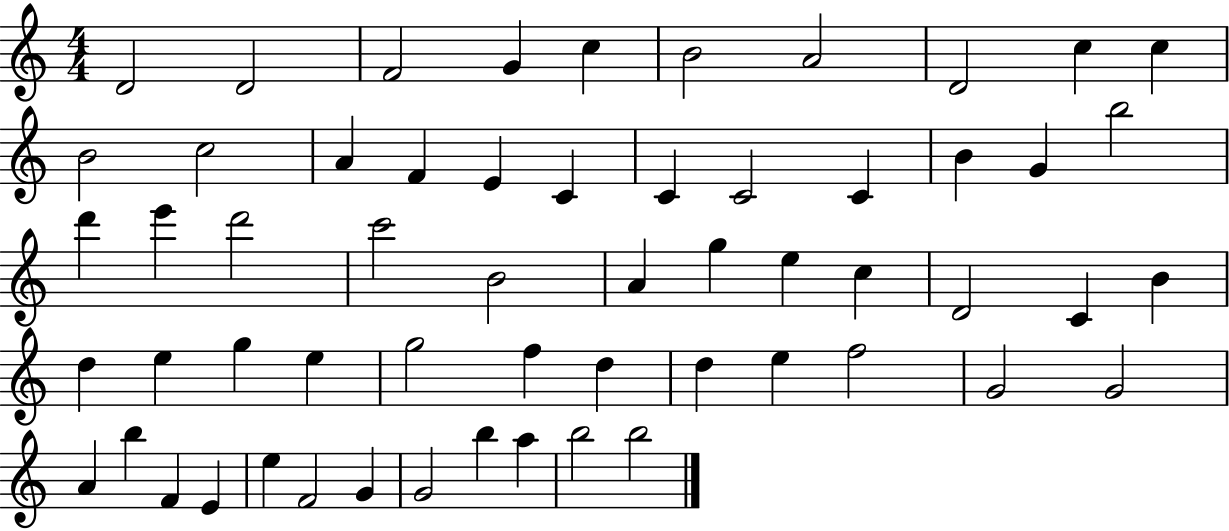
{
  \clef treble
  \numericTimeSignature
  \time 4/4
  \key c \major
  d'2 d'2 | f'2 g'4 c''4 | b'2 a'2 | d'2 c''4 c''4 | \break b'2 c''2 | a'4 f'4 e'4 c'4 | c'4 c'2 c'4 | b'4 g'4 b''2 | \break d'''4 e'''4 d'''2 | c'''2 b'2 | a'4 g''4 e''4 c''4 | d'2 c'4 b'4 | \break d''4 e''4 g''4 e''4 | g''2 f''4 d''4 | d''4 e''4 f''2 | g'2 g'2 | \break a'4 b''4 f'4 e'4 | e''4 f'2 g'4 | g'2 b''4 a''4 | b''2 b''2 | \break \bar "|."
}